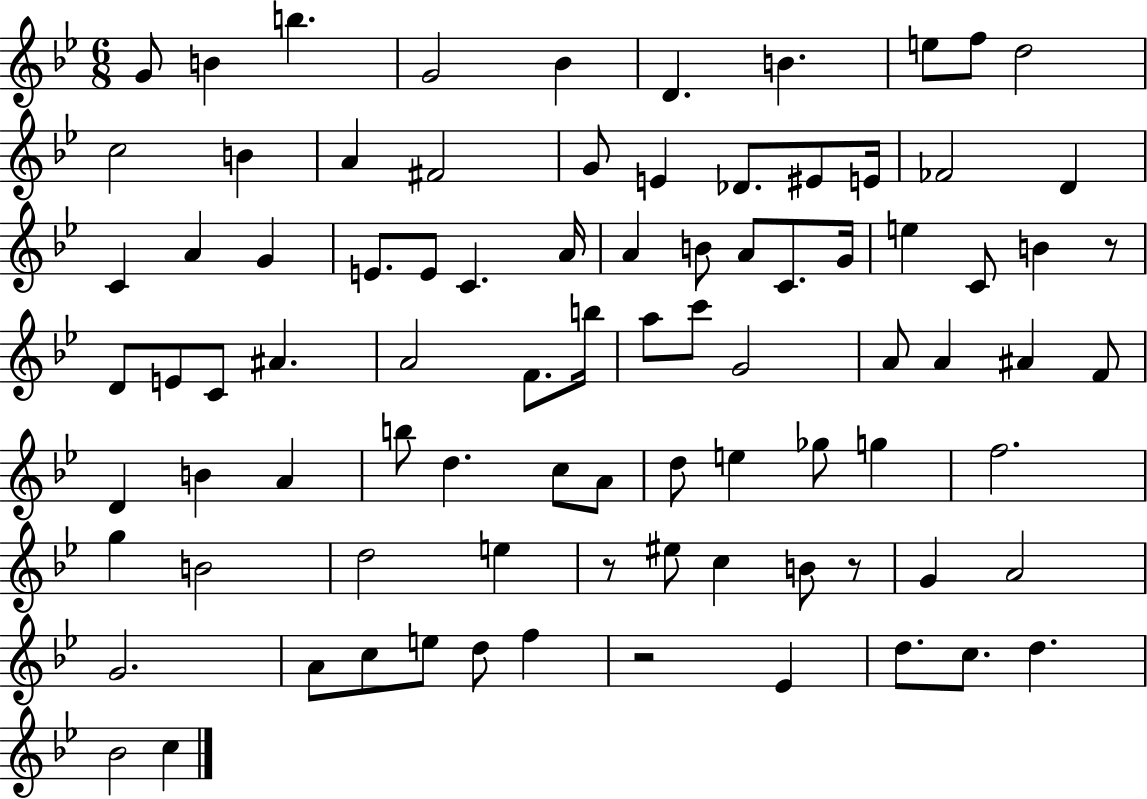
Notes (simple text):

G4/e B4/q B5/q. G4/h Bb4/q D4/q. B4/q. E5/e F5/e D5/h C5/h B4/q A4/q F#4/h G4/e E4/q Db4/e. E#4/e E4/s Fb4/h D4/q C4/q A4/q G4/q E4/e. E4/e C4/q. A4/s A4/q B4/e A4/e C4/e. G4/s E5/q C4/e B4/q R/e D4/e E4/e C4/e A#4/q. A4/h F4/e. B5/s A5/e C6/e G4/h A4/e A4/q A#4/q F4/e D4/q B4/q A4/q B5/e D5/q. C5/e A4/e D5/e E5/q Gb5/e G5/q F5/h. G5/q B4/h D5/h E5/q R/e E#5/e C5/q B4/e R/e G4/q A4/h G4/h. A4/e C5/e E5/e D5/e F5/q R/h Eb4/q D5/e. C5/e. D5/q. Bb4/h C5/q